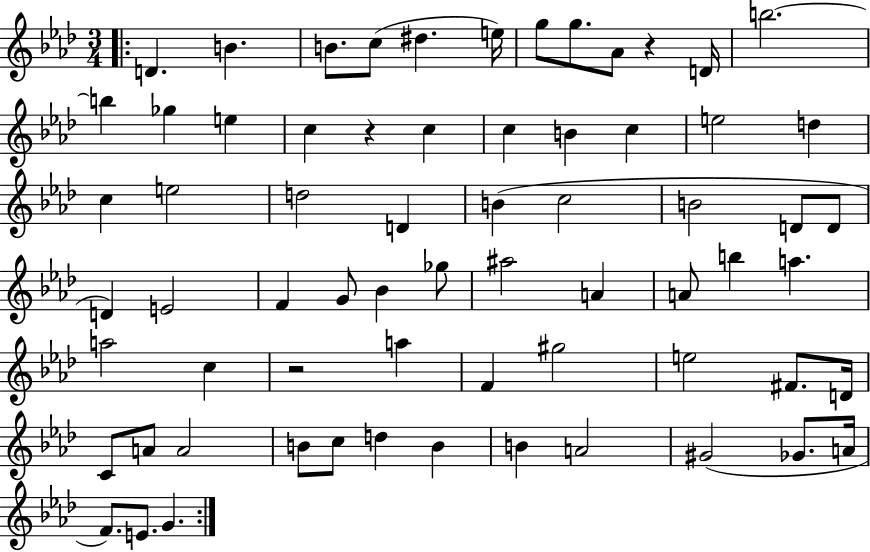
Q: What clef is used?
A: treble